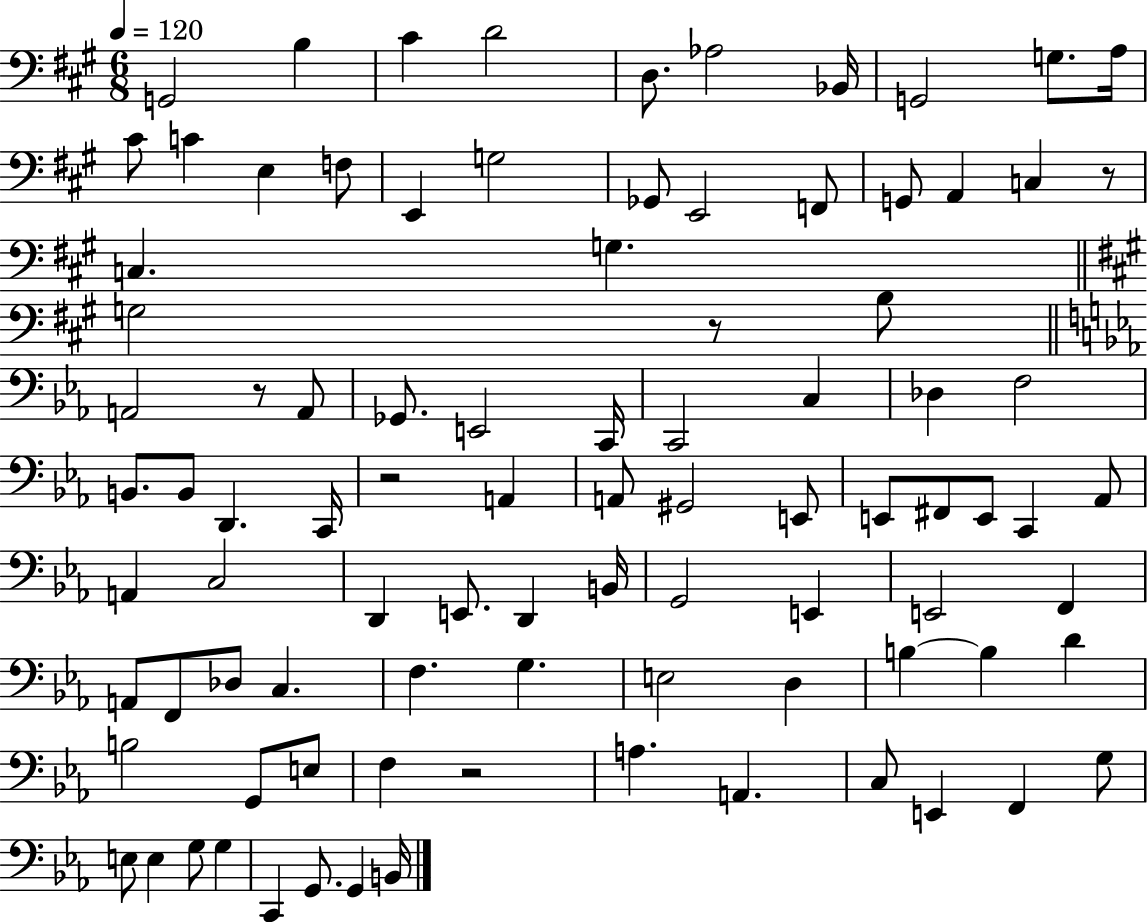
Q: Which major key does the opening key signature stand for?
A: A major